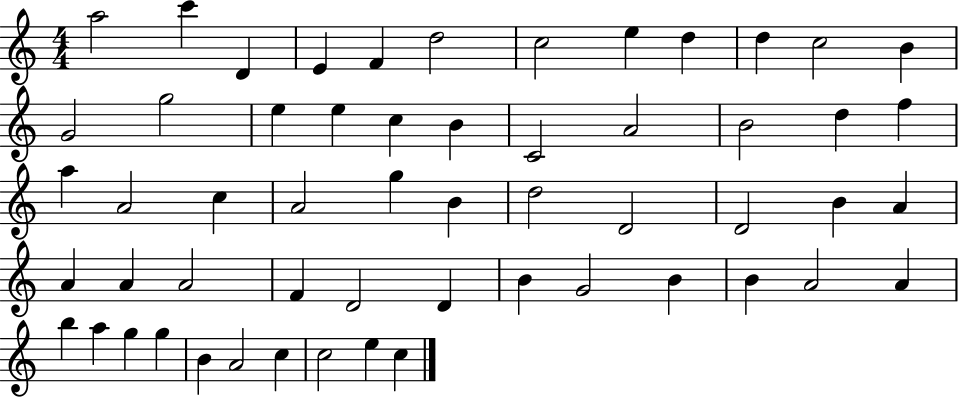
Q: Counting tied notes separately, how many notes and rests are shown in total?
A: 56